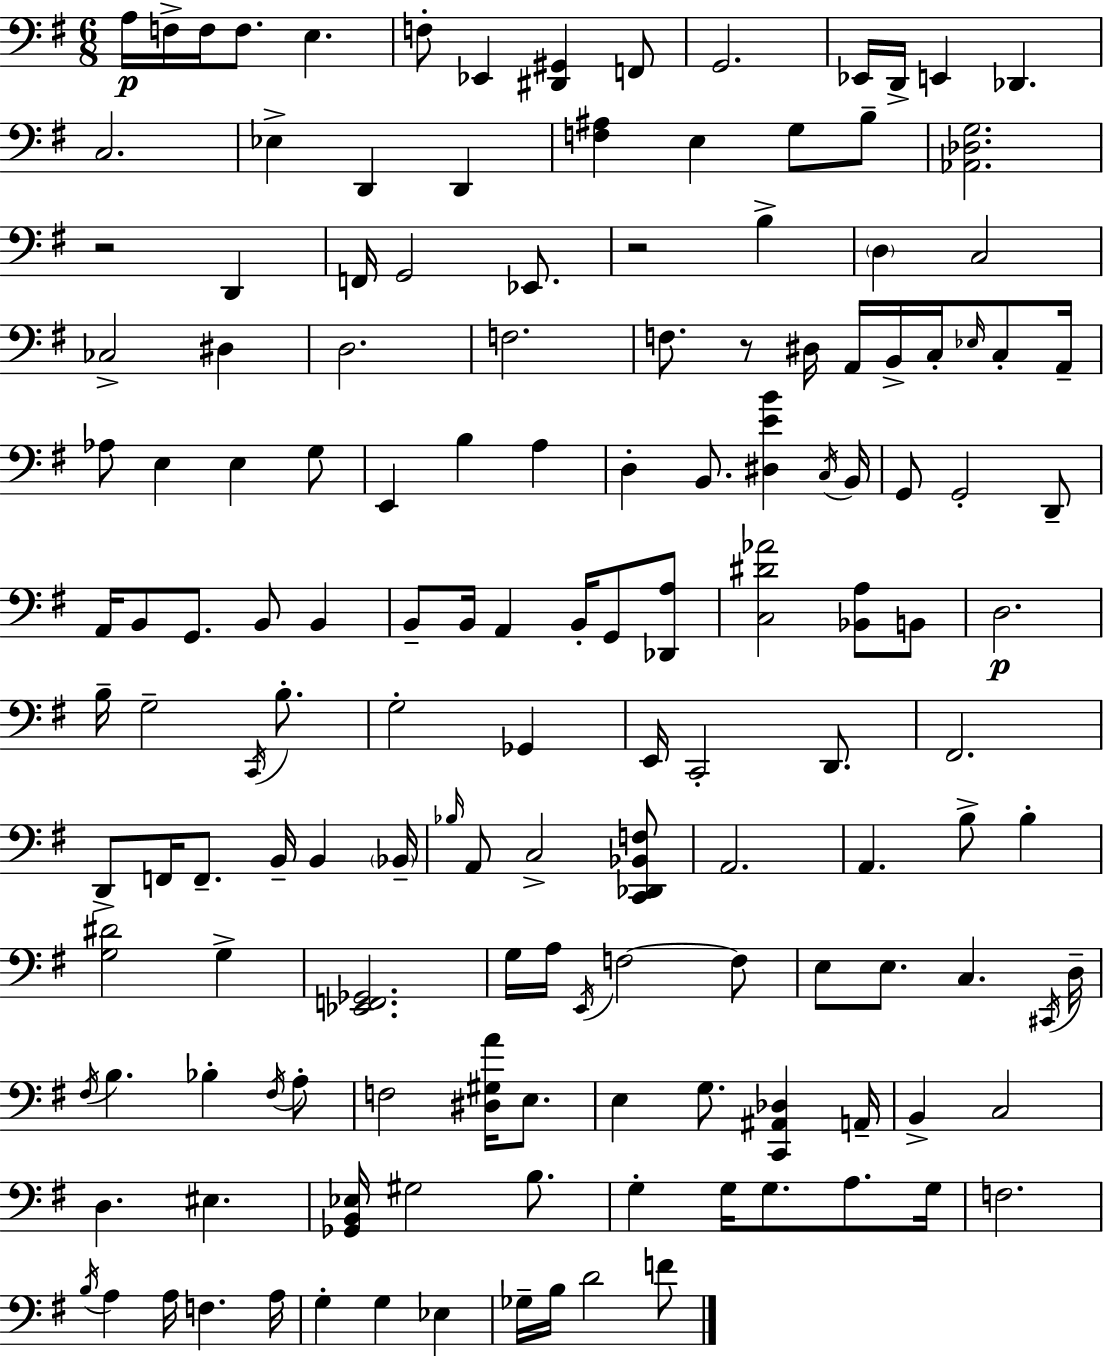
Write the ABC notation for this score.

X:1
T:
M:6/8
L:1/8
K:Em clef=bass
!p!A,/2 !accent!=F,/2 =F,/2 =F,3/2 E,3 | .=F, _E,,2 [^D,,^G,,]2 =F,, | G,,6 | _E,,/2 !accent!D,,/2 =E,,2 _D,,3 |
C,6 | !accent!_E,2 D,,2 D,,2 | [=F,^A,]2 E,2 G, !tenuto!B, | [_A,,_D,G,]6 |
z4 D,,2 | =F,,/2 G,,4 _E,,3/2 | z4 !accent!B,2 | D,2 C,4 |
!accent!_C,4 ^D,2 | D,6 | =F,6 | =F,3/2 z ^D,/2 A,,/2 !accent!B,,/2 .C,/2 {_E,/2} .C, !tenuto!A,,/2 |
_A, E,2 E,2 G, | E,,2 B,2 A,2 | .D,2 B,,3/2 [^D,EB]2 {/C,/2} B,,/2 | G,, .G,,4 !tenuto!D,, |
A,,/2 B,, G,,3/2 B,, B,,2 | !tenuto!B,, B,,/2 A,,2 .B,,/2 G,, [_D,,A,] | [C,^D_A]4 [_B,,=A,] =B,, | !p!D,6 |
!tenuto!B,/2 !tenuto!G,4 {/C,,/2} .B,3/2 | .G,4 _G,,2 | E,,/2 .C,,4 D,,3/2 | F,,6 |
!accent!D,, =F,,/2 !tenuto!=F,,3/2 !tenuto!B,,/2 B,,2 !tenuto!_B,,/2 | {_B,/2} A,, !accent!C,4 [C,,_D,,_B,,=F,] | A,,6 | A,,3 !accent!B, .B,2 |
[G,^D]4 !accent!G,2 | [_E,,=F,,_G,,]6 | G,/2 A,/2 {/E,,/2} =F,4- =F, | E, E,3/2 C,3 {/^C,,/2} !tenuto!D,/2 |
{/F,/2} B,3 ._B,2 {/F,/2} .A, | =F,4 [^D,^G,A]/2 E,3/2 | E,2 G,3/2 [C,,^A,,_D,]2 !tenuto!=A,,/2 | !accent!B,,2 C,4 |
D,3 ^E,3 | [_G,,B,,_E,]/2 ^G,4 B,3/2 | .G,2 G,/2 G,3/2 A,3/2 G,/2 | =F,6 |
{/B,/2} A,2 A,/2 =F,3 A,/2 | .G,2 G,2 _E,2 | !tenuto!_G,/2 B,/2 D4 =F |]